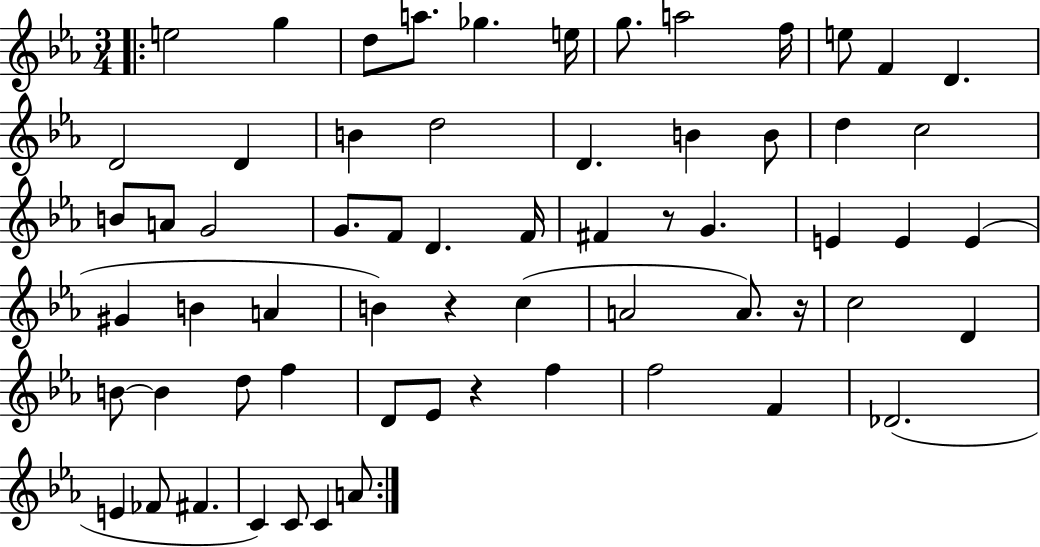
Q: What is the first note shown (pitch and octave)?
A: E5